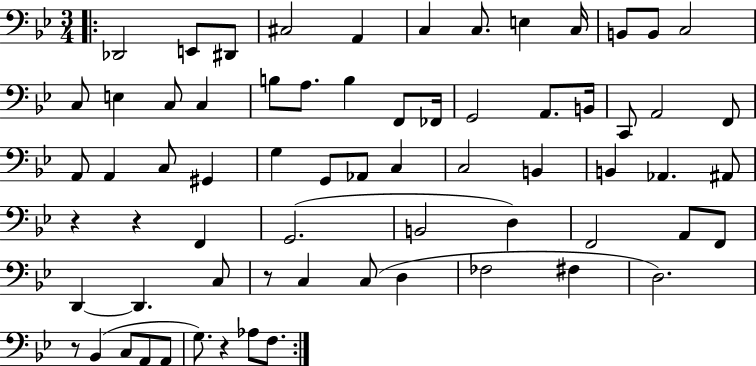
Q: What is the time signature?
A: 3/4